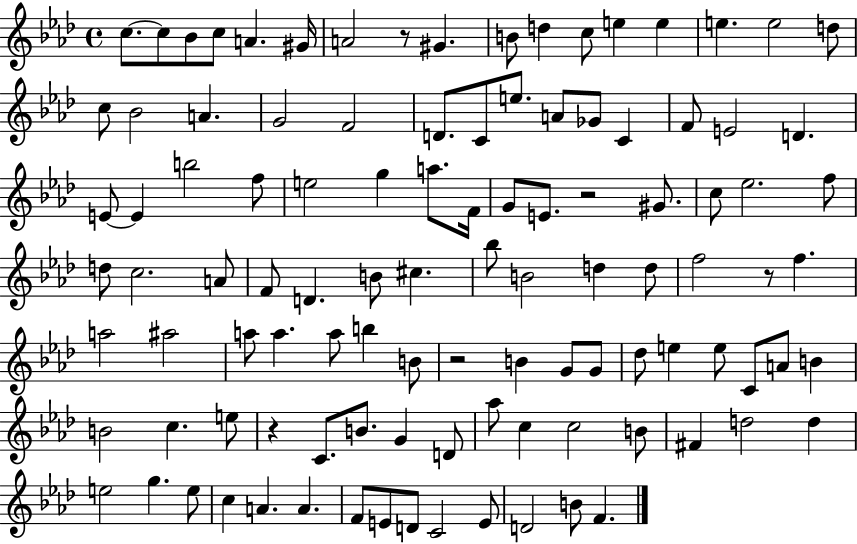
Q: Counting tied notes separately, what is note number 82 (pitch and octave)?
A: C5